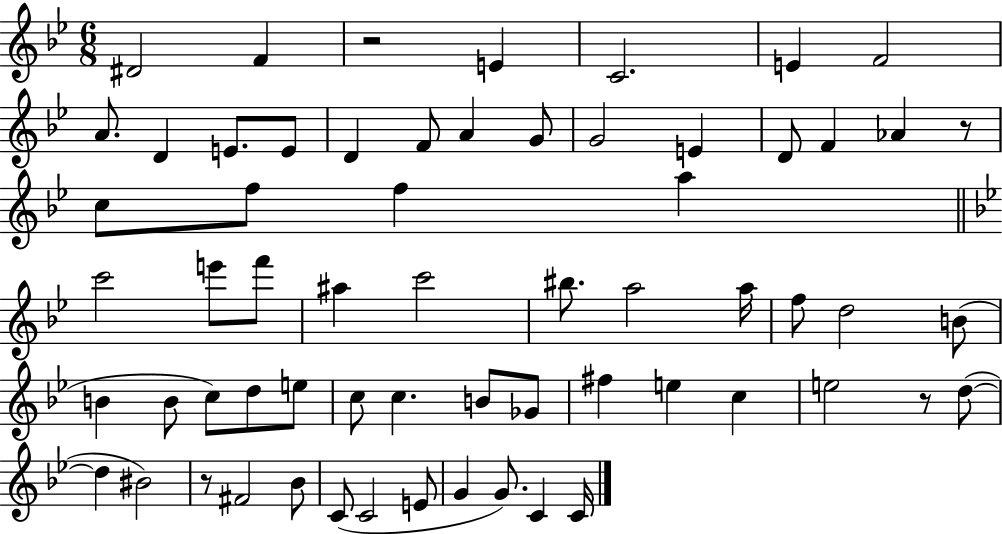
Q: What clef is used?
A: treble